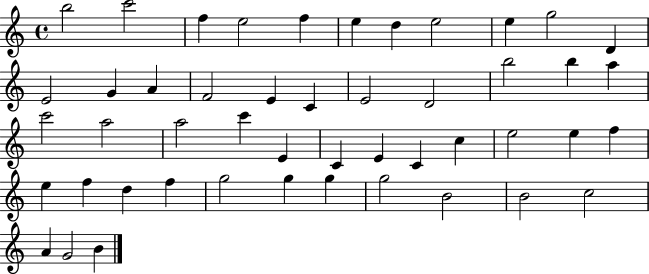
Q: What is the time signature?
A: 4/4